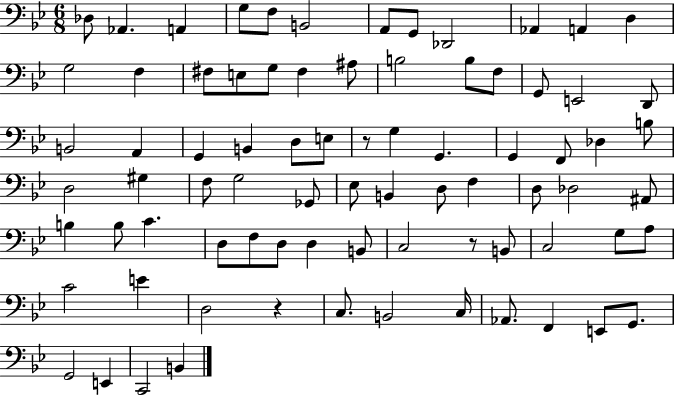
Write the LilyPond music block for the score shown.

{
  \clef bass
  \numericTimeSignature
  \time 6/8
  \key bes \major
  des8 aes,4. a,4 | g8 f8 b,2 | a,8 g,8 des,2 | aes,4 a,4 d4 | \break g2 f4 | fis8 e8 g8 fis4 ais8 | b2 b8 f8 | g,8 e,2 d,8 | \break b,2 a,4 | g,4 b,4 d8 e8 | r8 g4 g,4. | g,4 f,8 des4 b8 | \break d2 gis4 | f8 g2 ges,8 | ees8 b,4 d8 f4 | d8 des2 ais,8 | \break b4 b8 c'4. | d8 f8 d8 d4 b,8 | c2 r8 b,8 | c2 g8 a8 | \break c'2 e'4 | d2 r4 | c8. b,2 c16 | aes,8. f,4 e,8 g,8. | \break g,2 e,4 | c,2 b,4 | \bar "|."
}